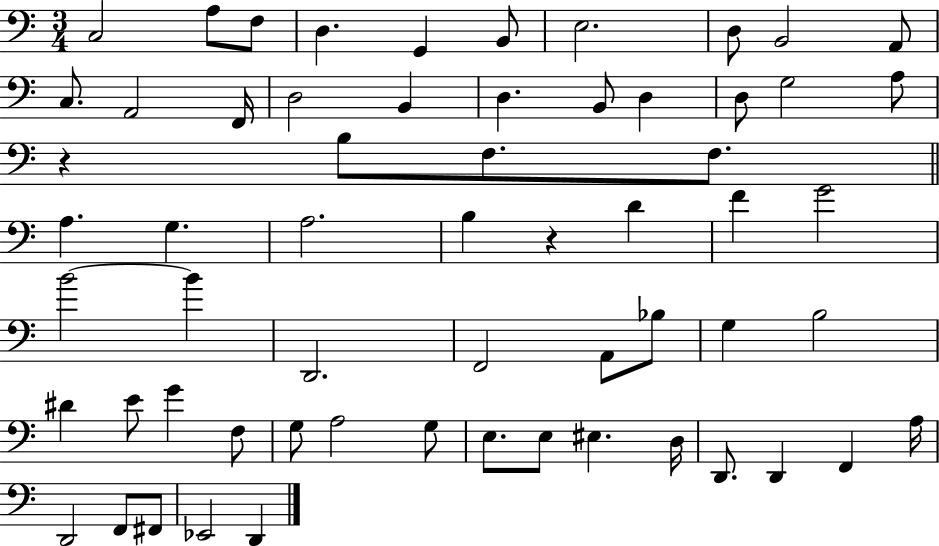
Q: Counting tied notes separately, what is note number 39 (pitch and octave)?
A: B3